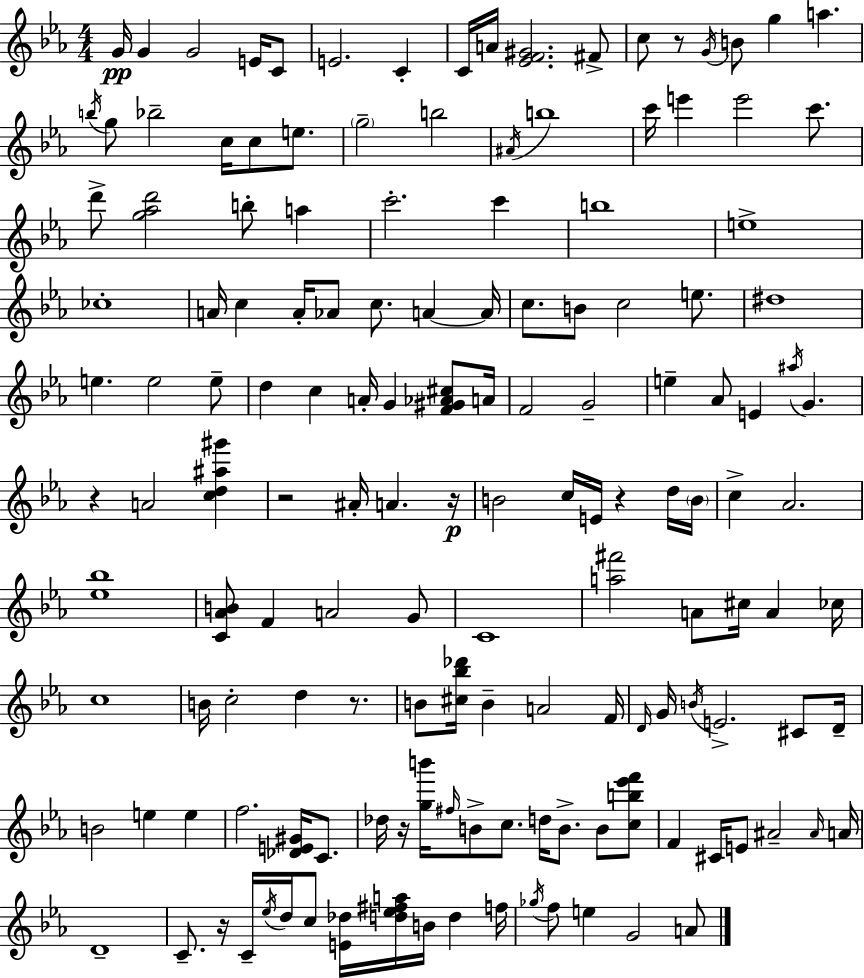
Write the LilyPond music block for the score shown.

{
  \clef treble
  \numericTimeSignature
  \time 4/4
  \key ees \major
  g'16\pp g'4 g'2 e'16 c'8 | e'2. c'4-. | c'16 a'16 <ees' f' gis'>2. fis'8-> | c''8 r8 \acciaccatura { g'16 } b'8 g''4 a''4. | \break \acciaccatura { b''16 } g''8 bes''2-- c''16 c''8 e''8. | \parenthesize g''2-- b''2 | \acciaccatura { ais'16 } b''1 | c'''16 e'''4 e'''2 c'''8. | \break d'''8-> <g'' aes'' d'''>2 b''8-. a''4 | c'''2.-. c'''4 | b''1 | e''1-> | \break ces''1-. | a'16 c''4 a'16-. aes'8 c''8. a'4~ a'16 | c''8. b'8 c''2 e''8. | dis''1 | \break e''4. e''2 e''8-- | d''4 c''4 a'16-. g'4 <f' gis' aes' cis''>8 a'16 | f'2 g'2-- | e''4-- aes'8 e'4 \acciaccatura { ais''16 } g'4. | \break r4 a'2 <c'' d'' ais'' gis'''>4 | r2 ais'16-. a'4. r16\p | b'2 c''16 e'16 r4 d''16 \parenthesize b'16 | c''4-> aes'2. | \break <ees'' bes''>1 | <c' aes' b'>8 f'4 a'2 g'8 | c'1 | <a'' fis'''>2 a'8 cis''16 a'4 ces''16 | \break c''1 | b'16 c''2-. d''4 r8. | b'8 <cis'' bes'' des'''>16 b'4-- a'2 f'16 | \grace { d'16 } g'16 \acciaccatura { b'16 } e'2.-> cis'8 d'16-- | \break b'2 e''4 e''4 | f''2. <des' e' gis'>16 c'8. | des''16 r16 <g'' b'''>16 \grace { fis''16 } b'8-> c''8. d''16 b'8.-> b'8 <c'' b'' ees''' f'''>8 | f'4 cis'16 e'8 ais'2-- \grace { ais'16 } a'16 | \break d'1-- | c'8.-- r16 c'16-- \acciaccatura { ees''16 } d''16 c''8 <e' des''>16 <d'' ees'' fis'' a''>16 b'16 d''4 f''16 | \acciaccatura { ges''16 } f''8 e''4 g'2 a'8 | \bar "|."
}